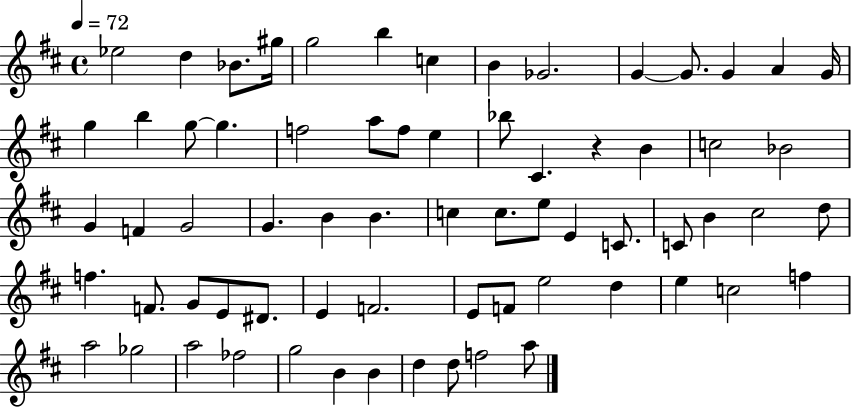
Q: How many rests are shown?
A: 1